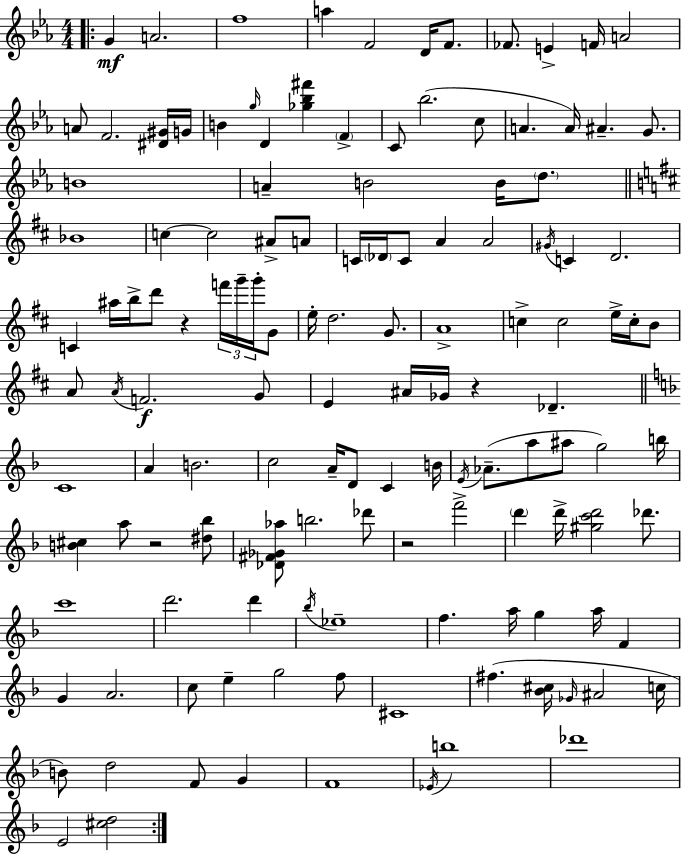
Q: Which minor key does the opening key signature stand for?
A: C minor